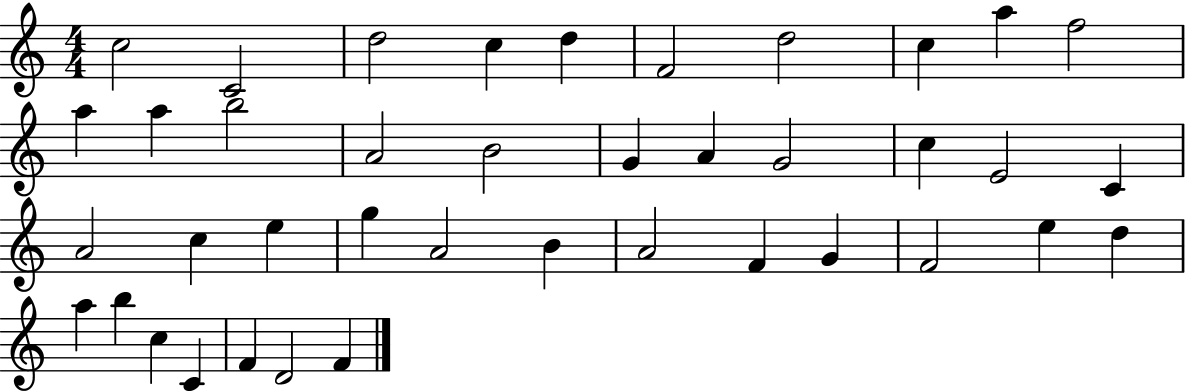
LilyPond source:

{
  \clef treble
  \numericTimeSignature
  \time 4/4
  \key c \major
  c''2 c'2 | d''2 c''4 d''4 | f'2 d''2 | c''4 a''4 f''2 | \break a''4 a''4 b''2 | a'2 b'2 | g'4 a'4 g'2 | c''4 e'2 c'4 | \break a'2 c''4 e''4 | g''4 a'2 b'4 | a'2 f'4 g'4 | f'2 e''4 d''4 | \break a''4 b''4 c''4 c'4 | f'4 d'2 f'4 | \bar "|."
}